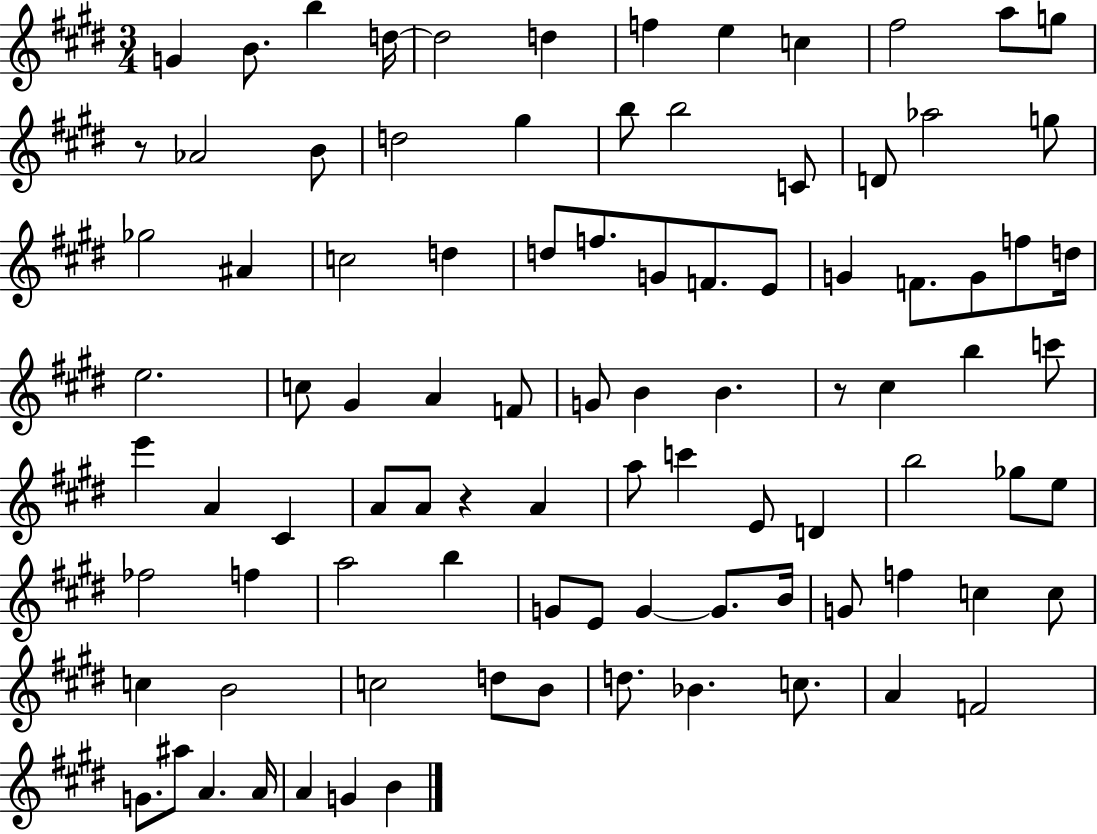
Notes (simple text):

G4/q B4/e. B5/q D5/s D5/h D5/q F5/q E5/q C5/q F#5/h A5/e G5/e R/e Ab4/h B4/e D5/h G#5/q B5/e B5/h C4/e D4/e Ab5/h G5/e Gb5/h A#4/q C5/h D5/q D5/e F5/e. G4/e F4/e. E4/e G4/q F4/e. G4/e F5/e D5/s E5/h. C5/e G#4/q A4/q F4/e G4/e B4/q B4/q. R/e C#5/q B5/q C6/e E6/q A4/q C#4/q A4/e A4/e R/q A4/q A5/e C6/q E4/e D4/q B5/h Gb5/e E5/e Fb5/h F5/q A5/h B5/q G4/e E4/e G4/q G4/e. B4/s G4/e F5/q C5/q C5/e C5/q B4/h C5/h D5/e B4/e D5/e. Bb4/q. C5/e. A4/q F4/h G4/e. A#5/e A4/q. A4/s A4/q G4/q B4/q